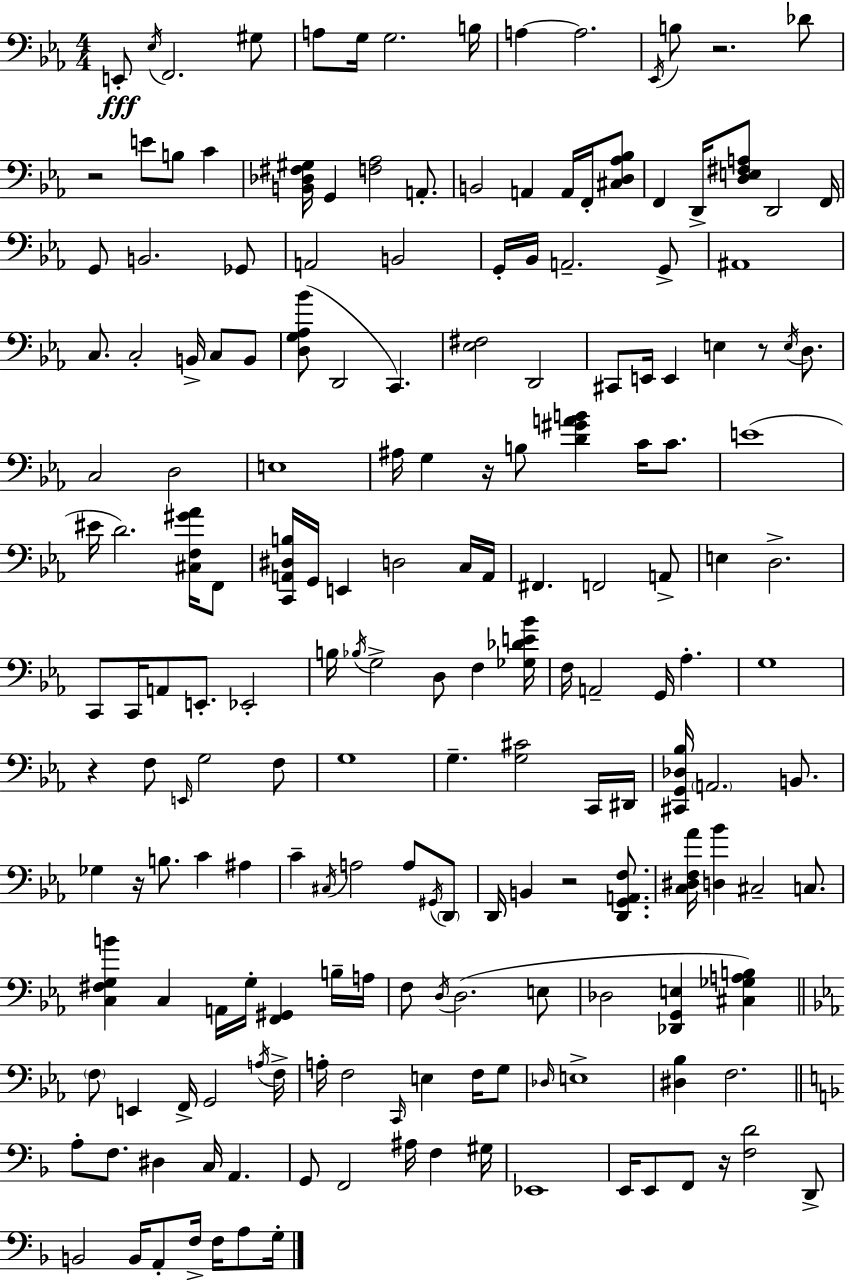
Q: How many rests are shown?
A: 8